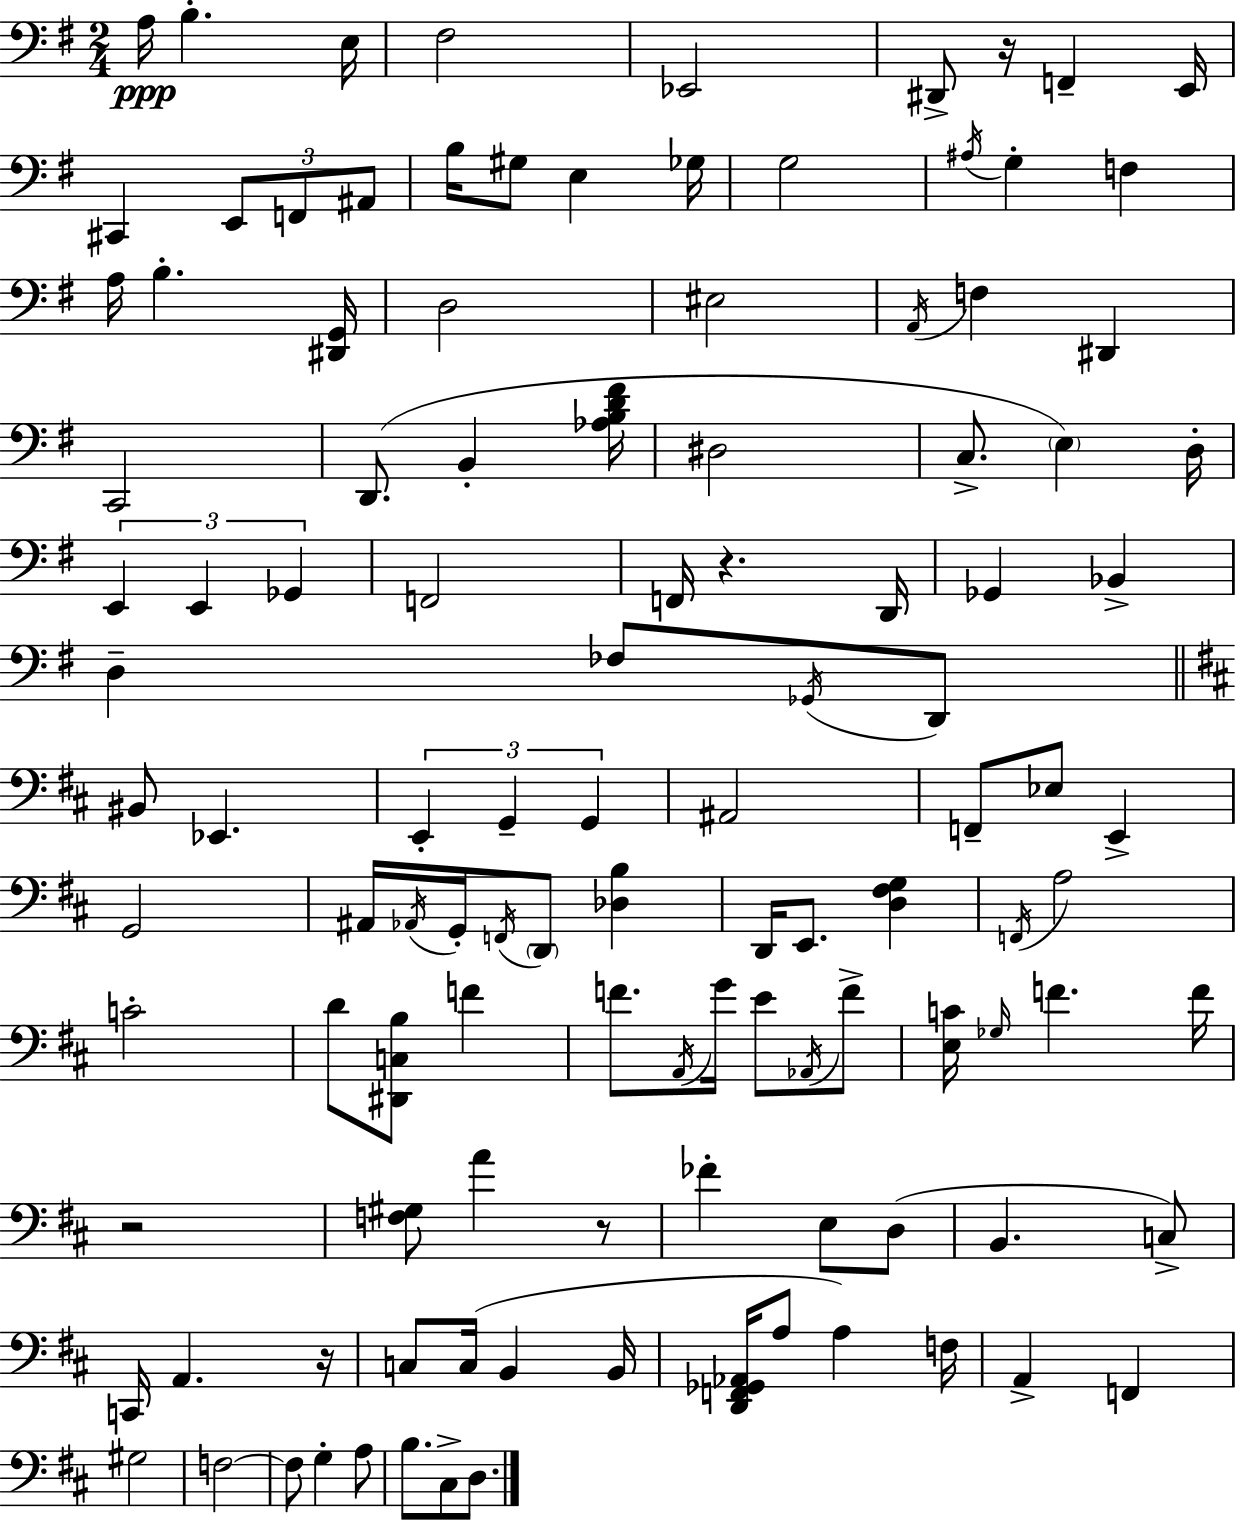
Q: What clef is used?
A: bass